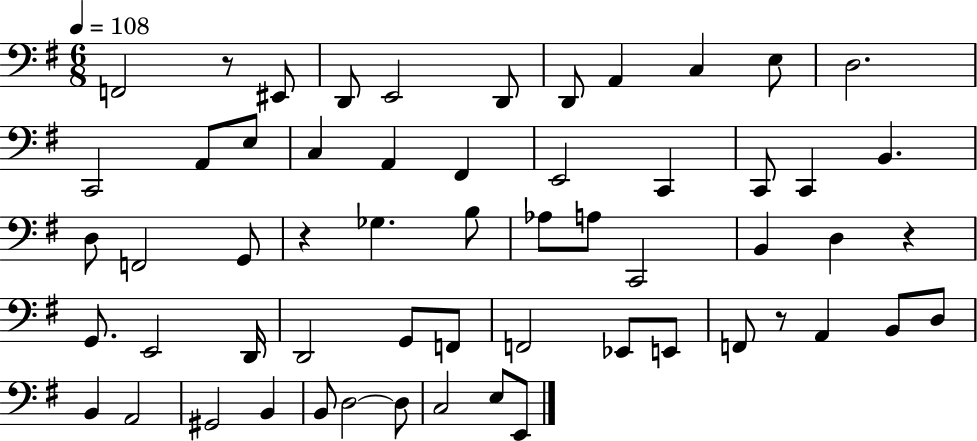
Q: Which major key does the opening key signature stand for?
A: G major